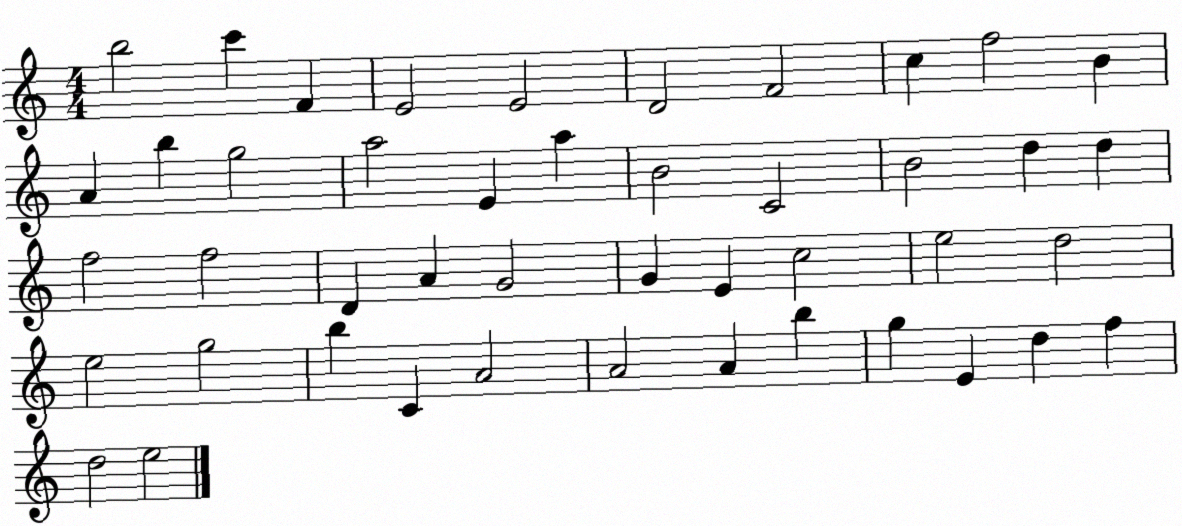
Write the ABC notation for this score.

X:1
T:
M:4/4
L:1/8
K:C
b4 c'2 F2 | E4 E4 | D4 F4 | c2 f4 B2 |
A2 b2 g4 | a4 E2 a2 | B4 C4 | B4 d2 d2 |
f4 f4 | D2 A2 G4 | G2 E2 c4 | e4 d4 |
e4 g4 | b2 C2 A4 | A4 A2 b2 | g2 E2 d2 f2 |
d4 e4 |]